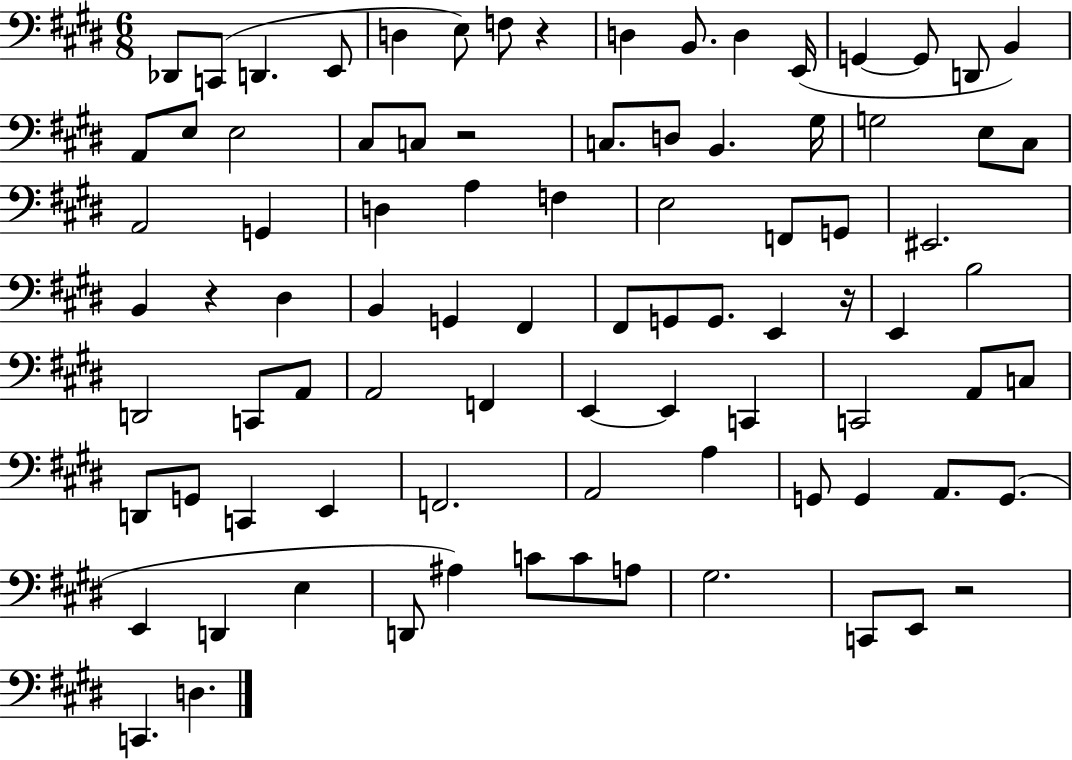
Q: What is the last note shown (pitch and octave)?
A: D3